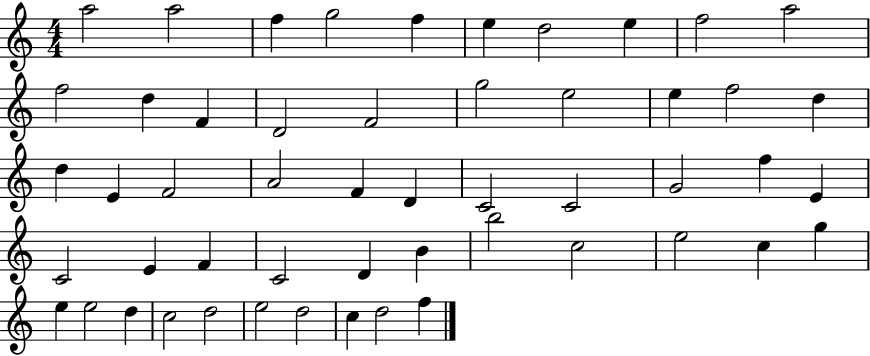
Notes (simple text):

A5/h A5/h F5/q G5/h F5/q E5/q D5/h E5/q F5/h A5/h F5/h D5/q F4/q D4/h F4/h G5/h E5/h E5/q F5/h D5/q D5/q E4/q F4/h A4/h F4/q D4/q C4/h C4/h G4/h F5/q E4/q C4/h E4/q F4/q C4/h D4/q B4/q B5/h C5/h E5/h C5/q G5/q E5/q E5/h D5/q C5/h D5/h E5/h D5/h C5/q D5/h F5/q